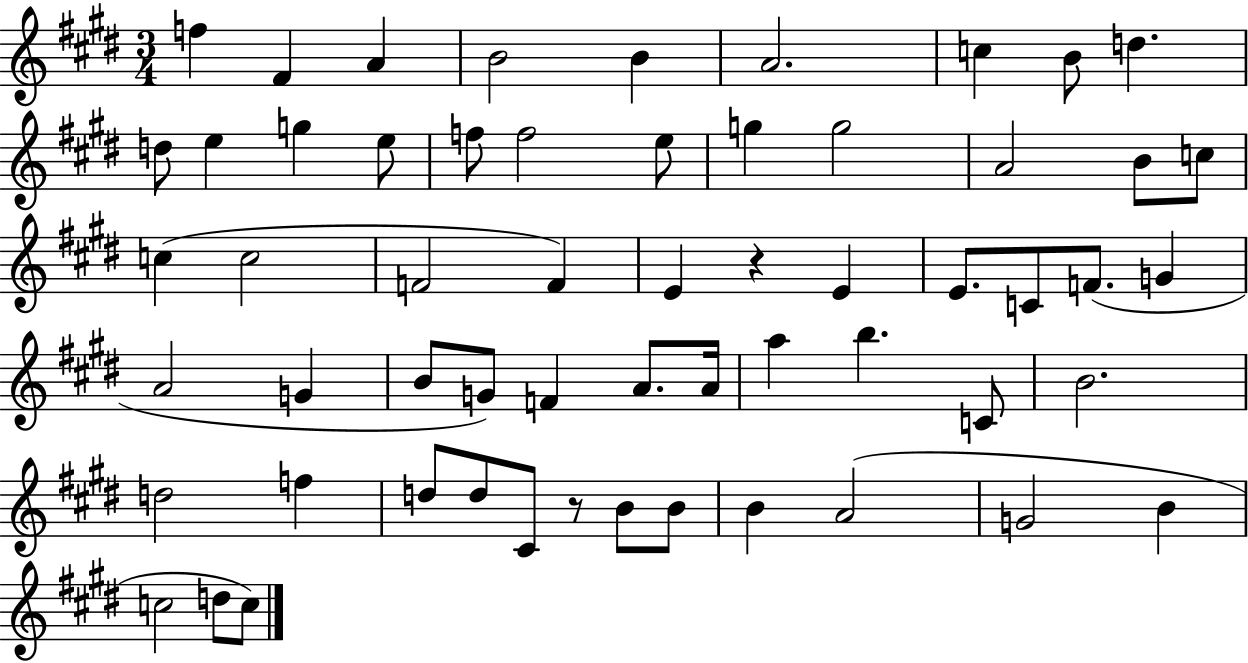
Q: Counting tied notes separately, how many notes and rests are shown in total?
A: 58